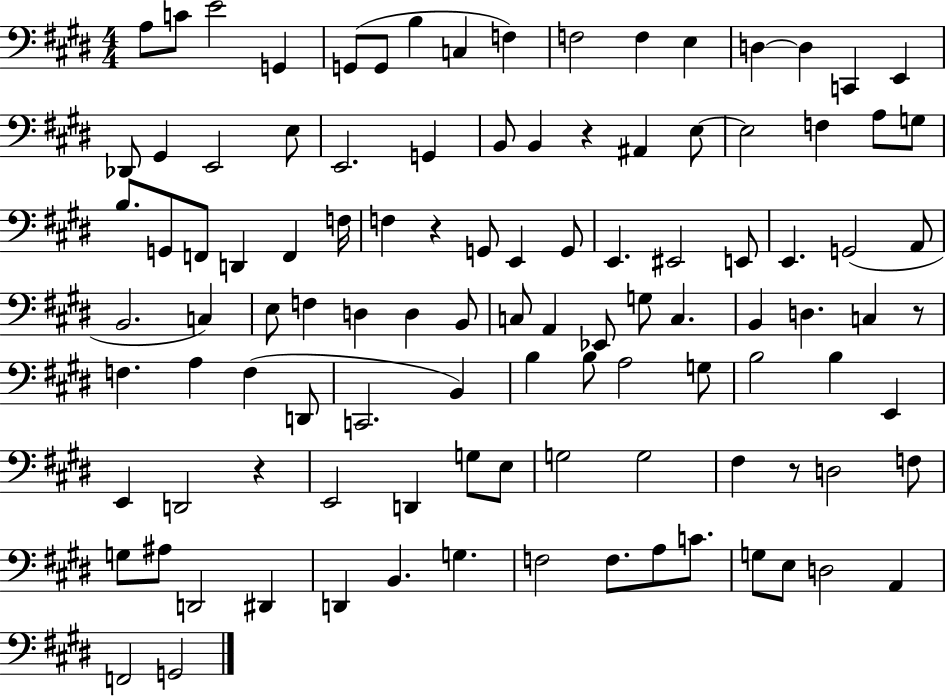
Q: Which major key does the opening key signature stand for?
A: E major